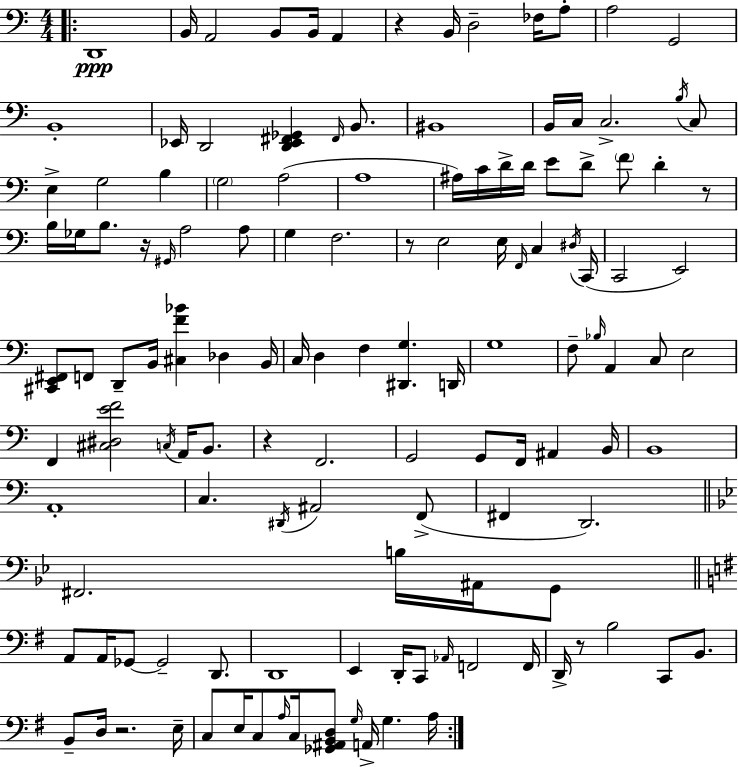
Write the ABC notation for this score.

X:1
T:
M:4/4
L:1/8
K:C clef=bass
|: !ppp!D,,8 | B,,/2 A,,4 B,, B,,/2 A,,2 | z2 B,,/2 !tenuto!D,4 _F,/2 .A, | A,4 G,,4 |
.B,,8 | _E,,/2 D,,4 [D,,_E,,^F,,_G,,]2 {^F,,/2} B,,3/2 | ^B,,8 | B,,/2 C,/2 !accent!C,6 {/B,/2} C, |
!accent!E,2 G,4 B,2 | G,4 (A,4 | A,8 | ^A,/2) C/2 !accent!D/2 D/2 E !accent!D F .D2 z |
B,/2 _G,/2 B,3/2 z/2 {^G,,/2} A,4 A, | G,2 F,6 | z E,4 E,/2 {F,,/2} C,2 {/^D,/2} (C,,/2 | C,,4 E,,4) |
[^C,,E,,^F,,] =F,, !tenuto!D,, B,,/2 [^C,=F_B]2 _D,2 =B,,/2 | C,/2 D,2 F,2 [^D,,G,]3 =D,,/2 | G,8 | !tenuto!F, {_B,/2} A,,2 C, E,4 |
F,,2 [^C,^D,EF]4 {/=C,/2} A,,/2 B,,3/2 | z2 F,,6 | G,,4 G,, F,,/2 ^A,,2 B,,/2 | B,,8 |
.A,,8 | C,3 {/^D,,/2} ^A,,4 (!accent!F,, | ^F,,2 D,,6) ||
K:Gm clef=bass
^F,,6 =B,/2 ^A,,/2 G,, ||
K:G clef=bass
A,, A,,/2 _G,,- !tenuto!_G,,4 D,,3/2 | D,,8 | E,,2 .D,,/2 C,, {_A,,/2} =F,,4 =F,,/2 | !accent!D,,/2 z B,4 C,, B,,3/2 |
!tenuto!B,, D,/2 z6 !tenuto!E,/2 | C, E,/2 C, {A,/2} C,/2 [_G,,^A,,B,,D,] {=G,/2} !accent!=A,,/2 =G,3 =A,/2 :|